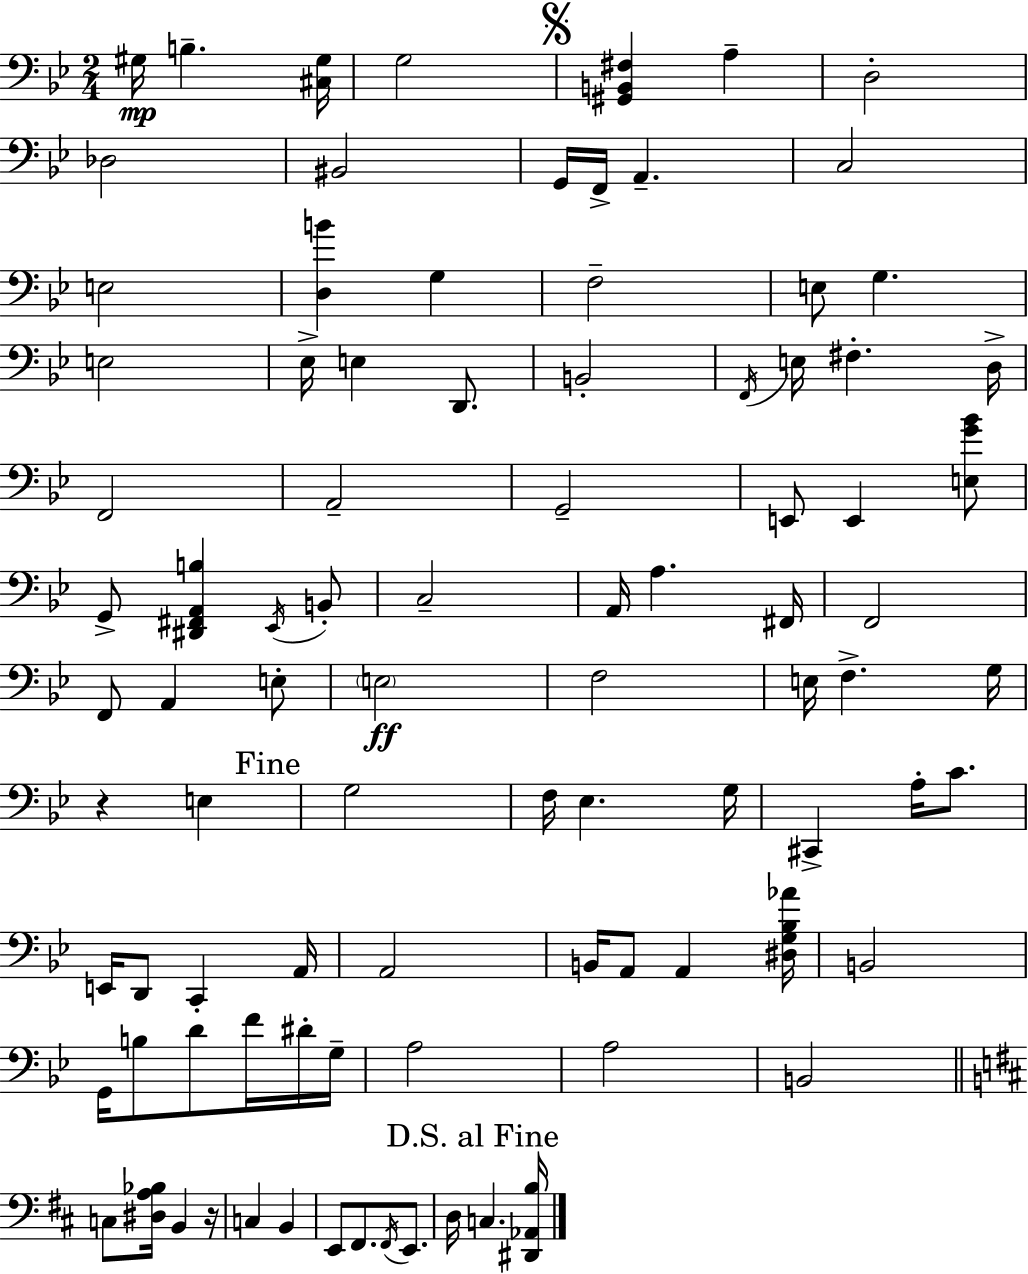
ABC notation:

X:1
T:
M:2/4
L:1/8
K:Gm clef=bass
!mp!^G,/2 !tenuto!=B,3 [^C,^G,]/2 | G,4 !segno!| [^G,,=B,,^F,]2 !tenuto!A,2 | .D,4 |
_D,4 | ^B,,4 | G,,/2 !accent!F,,/2 !tenuto!A,,3 | C,4 |
=E,4 | [D,=B]2 G,2 | !tenuto!F,4 | =E, G,3 |
=E,4 | !accent!E,/2 =E,2 D,,3/2 | .=B,,4 | {/F,,/2} =E,/2 .^F,3 !accent!D,/2 |
F,,4 | !tenuto!A,,4 | !tenuto!G,,4 | =E,, =E,,2 [=E,GB] |
!accent!G,, [^D,,^F,,A,,=B,]2 {/E,,/2} .=B,, | !tenuto!C,4 | A,,/2 A,3 ^F,,/2 | F,,4 |
F,, A,,2 .=E, | !ff!=E,4 | F,4 | =E,/2 !accent!F,3 G,/2 |
z2 =E,2 "^Fine"| G,4 | F,/2 E,3 G,/2 | !accent!^C,,2 .A,/2 =C3/2 |
=E,,/2 D,, .C,,2 A,,/2 | A,,4 | =B,,/2 A,, A,,2 [^D,G,_B,_A]/2 | =B,,4 |
G,,/2 =B, D F/2 .^D/2 !tenuto!G,/2 | A,4 | A,4 | =B,,4 ||
K:D clef=bass
=C, [^D,A,_B,]/2 =B,,2 z/2 | =C,2 B,,2 | E,, F,,3/2 {/F,,/2} E,,3/2 | D,/2 =C,3 [^D,,_A,,B,]/2 "^D.S. al Fine"|]